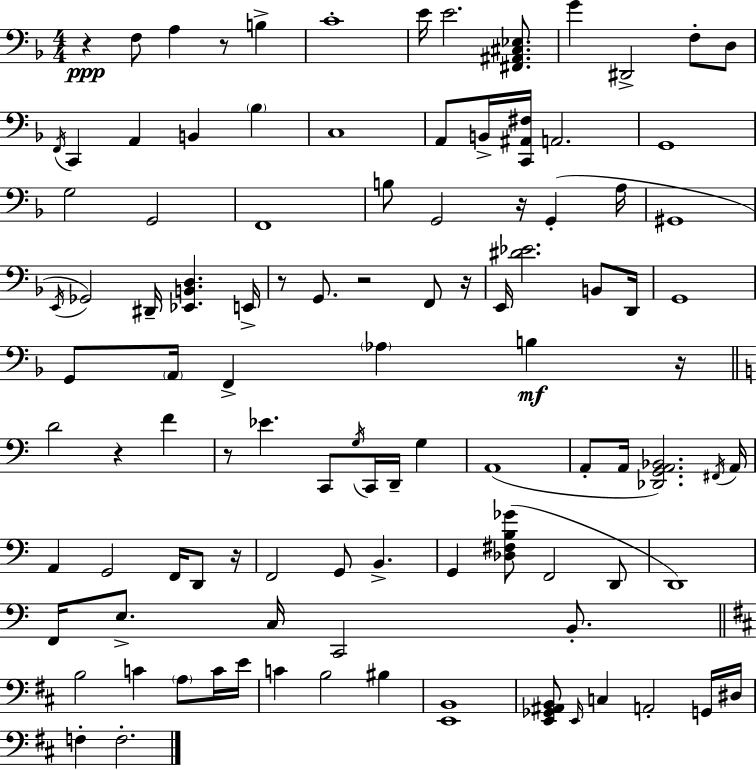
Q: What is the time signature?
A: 4/4